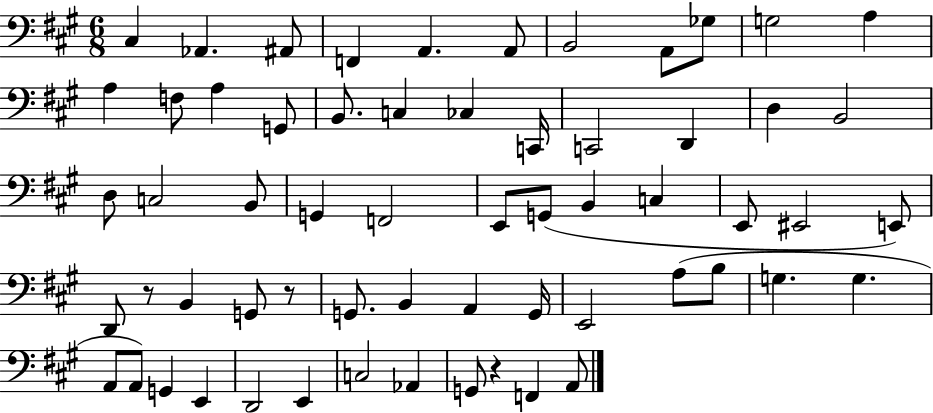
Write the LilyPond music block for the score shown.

{
  \clef bass
  \numericTimeSignature
  \time 6/8
  \key a \major
  cis4 aes,4. ais,8 | f,4 a,4. a,8 | b,2 a,8 ges8 | g2 a4 | \break a4 f8 a4 g,8 | b,8. c4 ces4 c,16 | c,2 d,4 | d4 b,2 | \break d8 c2 b,8 | g,4 f,2 | e,8 g,8( b,4 c4 | e,8 eis,2 e,8) | \break d,8 r8 b,4 g,8 r8 | g,8. b,4 a,4 g,16 | e,2 a8( b8 | g4. g4. | \break a,8 a,8) g,4 e,4 | d,2 e,4 | c2 aes,4 | g,8 r4 f,4 a,8 | \break \bar "|."
}